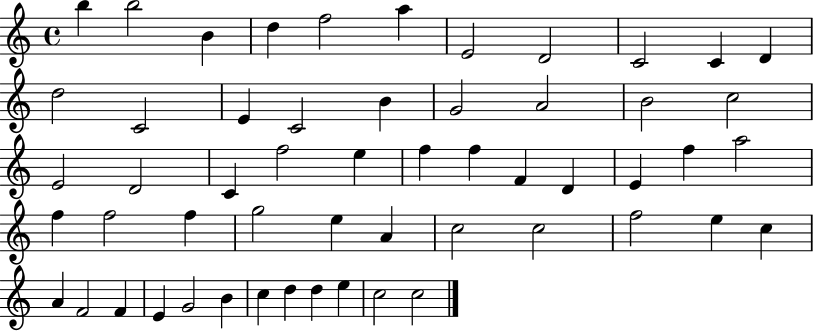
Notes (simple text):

B5/q B5/h B4/q D5/q F5/h A5/q E4/h D4/h C4/h C4/q D4/q D5/h C4/h E4/q C4/h B4/q G4/h A4/h B4/h C5/h E4/h D4/h C4/q F5/h E5/q F5/q F5/q F4/q D4/q E4/q F5/q A5/h F5/q F5/h F5/q G5/h E5/q A4/q C5/h C5/h F5/h E5/q C5/q A4/q F4/h F4/q E4/q G4/h B4/q C5/q D5/q D5/q E5/q C5/h C5/h